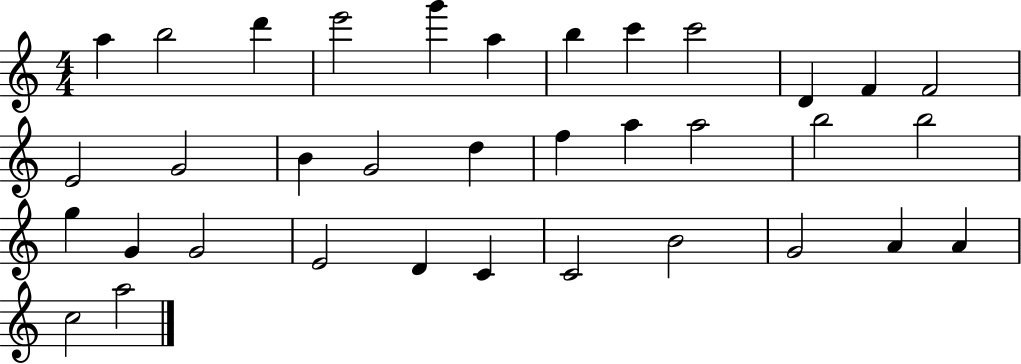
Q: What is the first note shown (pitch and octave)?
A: A5